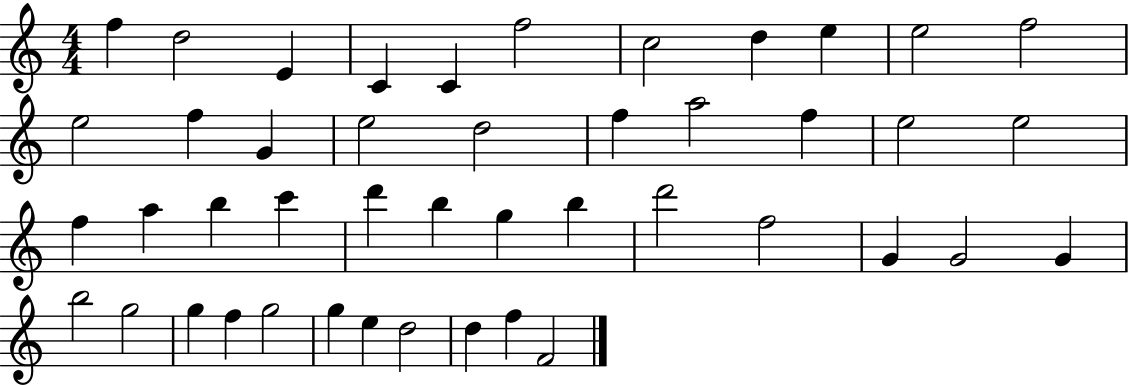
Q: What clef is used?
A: treble